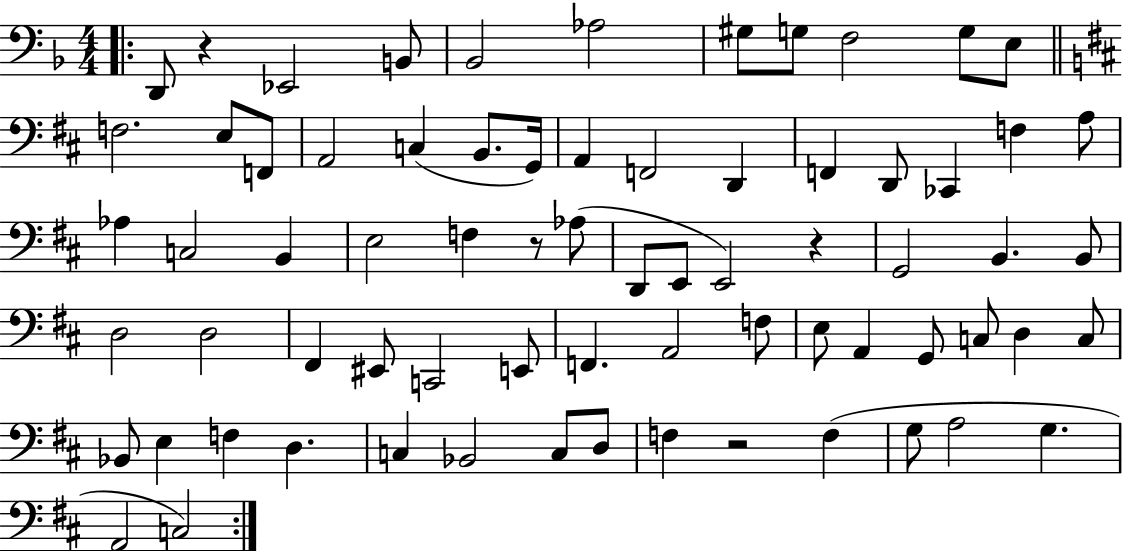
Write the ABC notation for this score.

X:1
T:
M:4/4
L:1/8
K:F clef=bass
|: D,, z2 _E,,4 =B,, | B,,4 _A,4 | ^G, =G, F,4 =G, E, ||
K:D clef=bass
=F,6 E, =F,, | A,,4 (=C,2 B,,3/2 G,,/2) | A,,2 =F,,4 D,,2 | =F,,2 D,, _C,,2 =F,2 A, |
_A,2 =C,4 B,,2 | E,4 =F,2 z (_A, | D,, E,, E,,4) z2 | G,,4 B,,3 B,, |
D,4 D,4 | F,,2 ^E,, =C,,4 =E,, | =F,,3 A,,4 =F, | E, A,,2 G,, =C, D,2 =C, |
_B,, E,2 =F,2 D,3 | =C,2 _B,,4 =C, D, | =F,2 z4 (=F,2 | G, A,4 G,3 |
A,,4 =C,4) :|